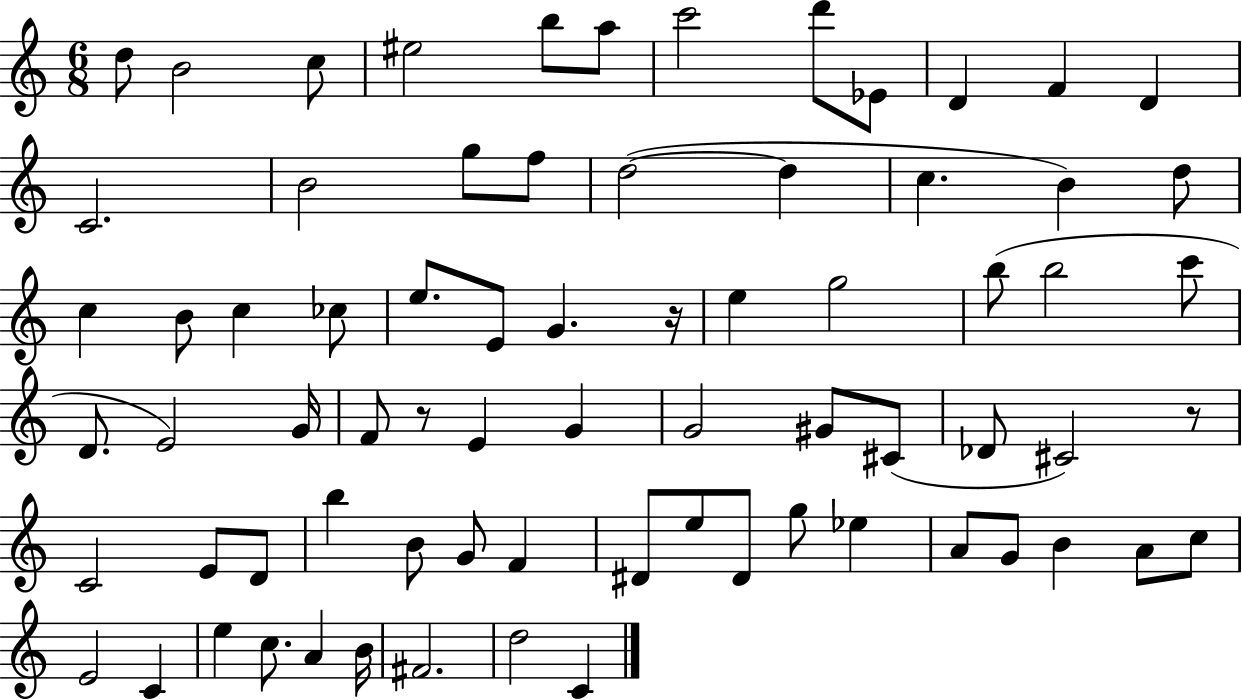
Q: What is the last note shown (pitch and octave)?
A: C4